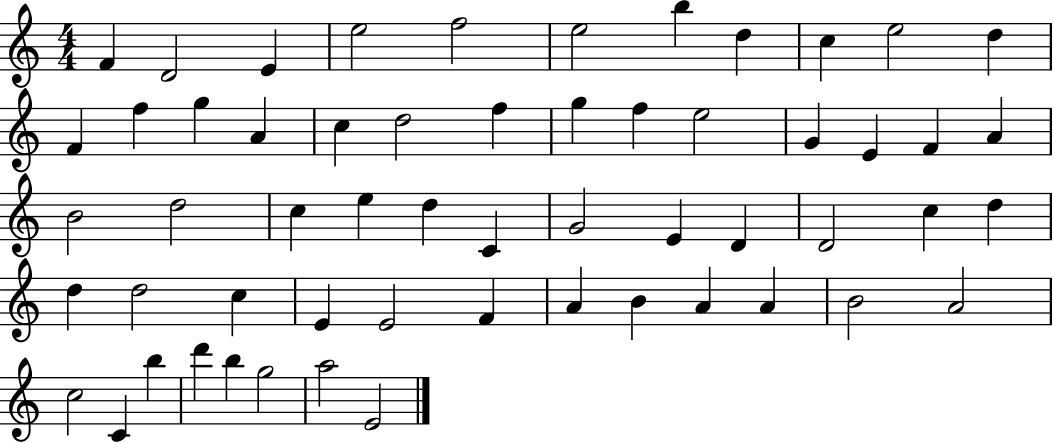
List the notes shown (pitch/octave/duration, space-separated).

F4/q D4/h E4/q E5/h F5/h E5/h B5/q D5/q C5/q E5/h D5/q F4/q F5/q G5/q A4/q C5/q D5/h F5/q G5/q F5/q E5/h G4/q E4/q F4/q A4/q B4/h D5/h C5/q E5/q D5/q C4/q G4/h E4/q D4/q D4/h C5/q D5/q D5/q D5/h C5/q E4/q E4/h F4/q A4/q B4/q A4/q A4/q B4/h A4/h C5/h C4/q B5/q D6/q B5/q G5/h A5/h E4/h